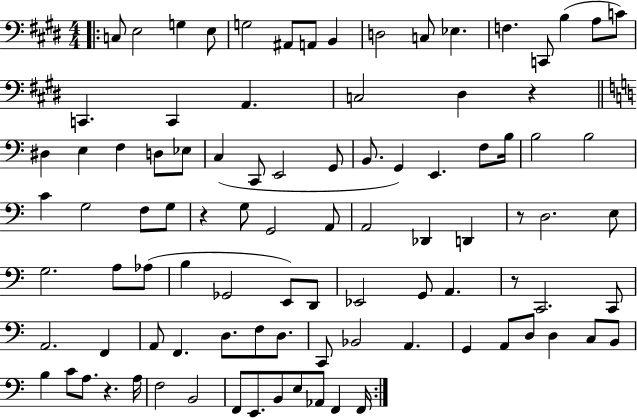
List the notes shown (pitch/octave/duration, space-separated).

C3/e E3/h G3/q E3/e G3/h A#2/e A2/e B2/q D3/h C3/e Eb3/q. F3/q. C2/e B3/q A3/e C4/e C2/q. C2/q A2/q. C3/h D#3/q R/q D#3/q E3/q F3/q D3/e Eb3/e C3/q C2/e E2/h G2/e B2/e. G2/q E2/q. F3/e B3/s B3/h B3/h C4/q G3/h F3/e G3/e R/q G3/e G2/h A2/e A2/h Db2/q D2/q R/e D3/h. E3/e G3/h. A3/e Ab3/e B3/q Gb2/h E2/e D2/e Eb2/h G2/e A2/q. R/e C2/h. C2/e A2/h. F2/q A2/e F2/q. D3/e. F3/e D3/e. C2/e Bb2/h A2/q. G2/q A2/e D3/e D3/q C3/e B2/e B3/q C4/e A3/e. R/q. A3/s F3/h B2/h F2/e E2/e. B2/e E3/e Ab2/e F2/q F2/s